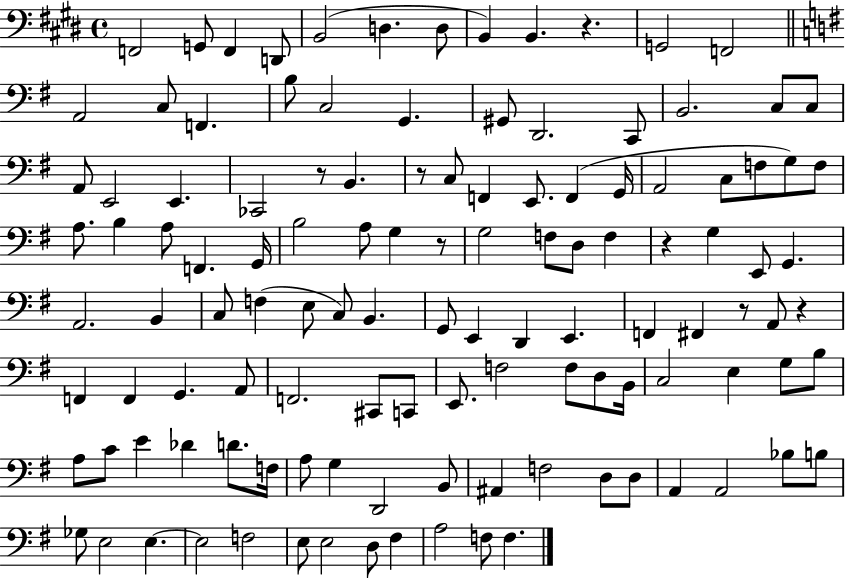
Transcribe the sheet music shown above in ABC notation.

X:1
T:
M:C
L:1/8
K:E clef=bass
=F,,4 =G,, =F,,2 =D,, | (B,,4 =D,3 =D, | B,,2) B,,3 z3 | =G,,4 =F,,4 ||
K:G clef=bass
A,,4 C, =F,,3 | B, C,4 G,,3 | ^G,, D,,6 C,, | B,,6 C, C, |
A,, E,,4 E,,3 | _C,,4 z B,,3 | z C, =F,,2 E,,3/2 (=F,,2 G,,/2 | A,,4 C, =F, G,) =F, |
A,3/2 B,2 A, =F,,3 G,,/2 | B,4 A, G,2 z | G,4 =F, D, =F,2 | z2 G,2 E,, G,,3 |
A,,6 B,,2 | C, (=F,2 E, C,) B,,3 | G,, E,,2 D,,2 E,,3 | =F,,2 ^F,,2 z A,, z2 |
=F,,2 =F,,2 G,,3 A,, | =F,,6 ^C,, =C,, | E,,3/2 =F,4 =F, D, B,,/2 | C,4 E,2 G, B, |
A, C E2 _D2 =D3/2 =F,/2 | A, G,2 D,,4 B,, | ^A,,2 =F,4 D, D, | A,,2 A,,4 _B, =B, |
_G, E,4 E,3- | E,4 =F,4 | E, E,4 D, F,2 | A,4 =F, =F,3 |]